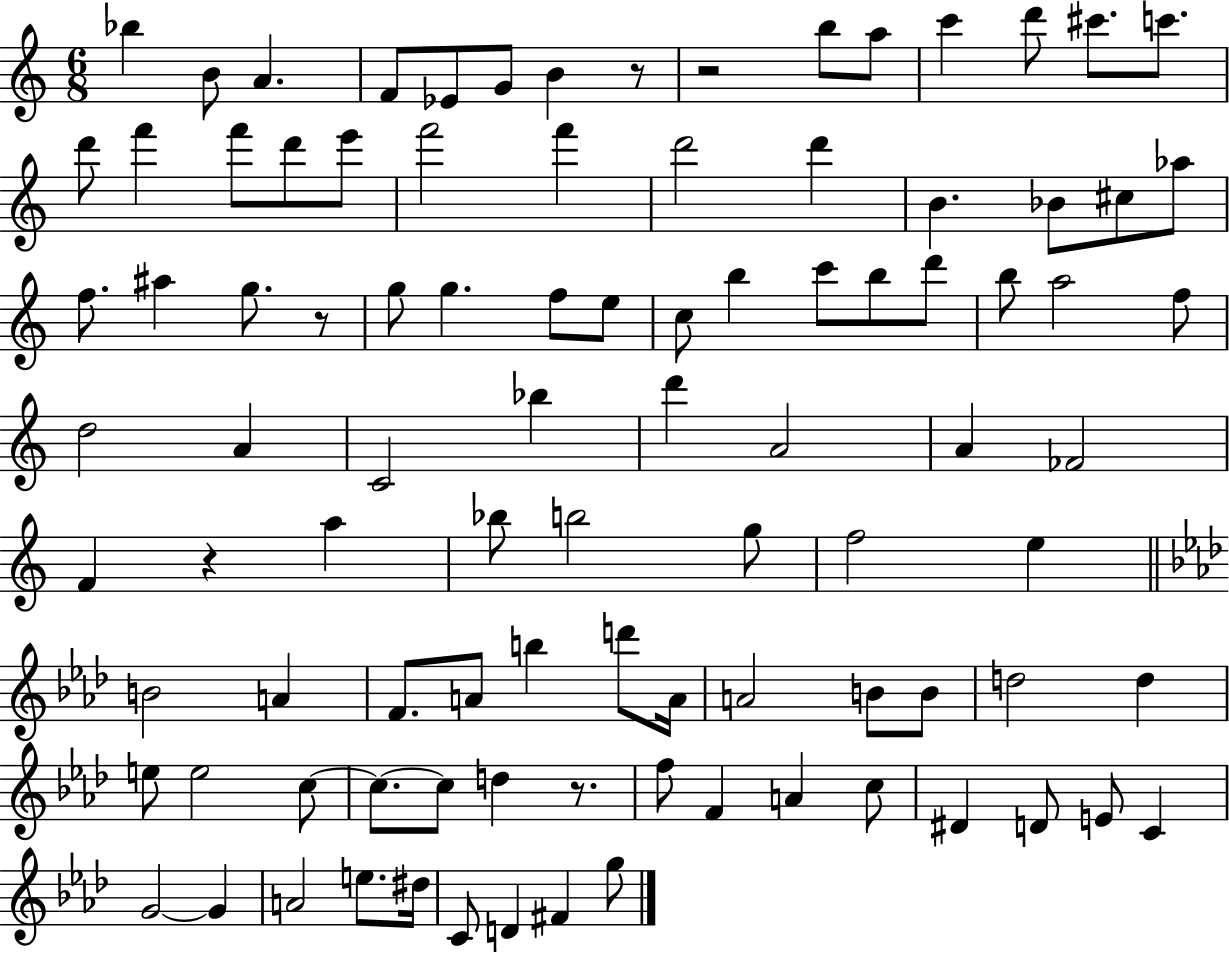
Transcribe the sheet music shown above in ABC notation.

X:1
T:
M:6/8
L:1/8
K:C
_b2 =B A3 | F _E G B2 z | z4 b a | c'2 d' ^c'3/2 =c'3/2 |
d' f'2 f' d' e' | f'4 f'2 | d'4 d'2 | B3 _B ^c _a |
f3/2 ^a2 g3/2 z | g g3 f e | c b2 c' b d' | b a4 f |
d4 A2 | C4 _b2 | d'2 A4 | A2 _F4 |
F2 z2 a2 | _b =b4 g | f4 e2 ||
K:Ab
=B4 =A2 | F3/2 =A =b2 =d' =A/2 | =A4 =B =B | =d4 =d2 |
=e =e4 c- | c3/2- c =d2 z3/2 | f F2 =A2 c | ^D2 =D =E C2 |
G4- G2 | =A4 =e3/2 ^d/2 | C =D2 ^F2 g |]